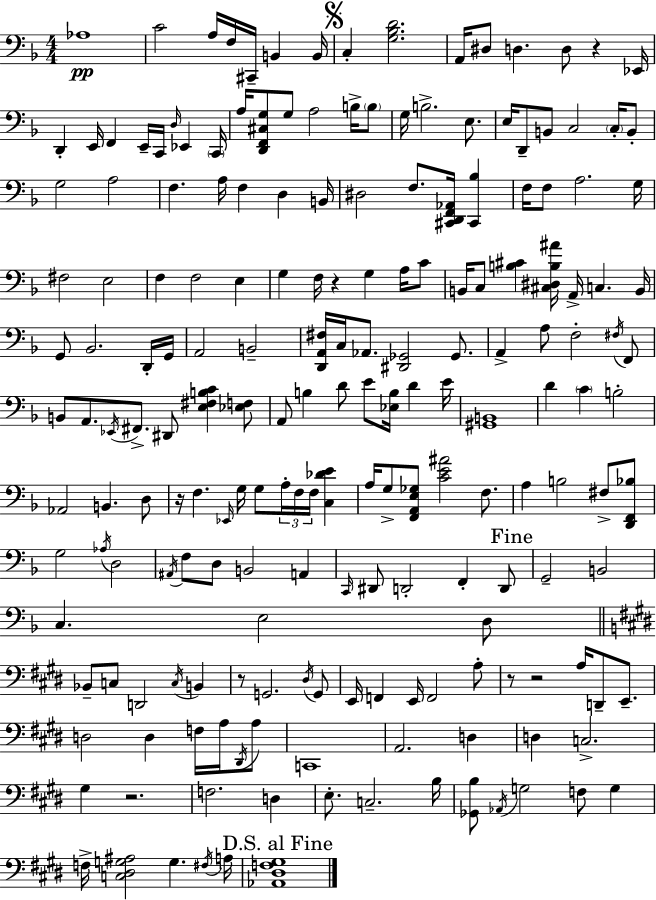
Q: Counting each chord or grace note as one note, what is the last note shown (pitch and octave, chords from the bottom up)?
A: [Ab2,D#3,F3,G#3]